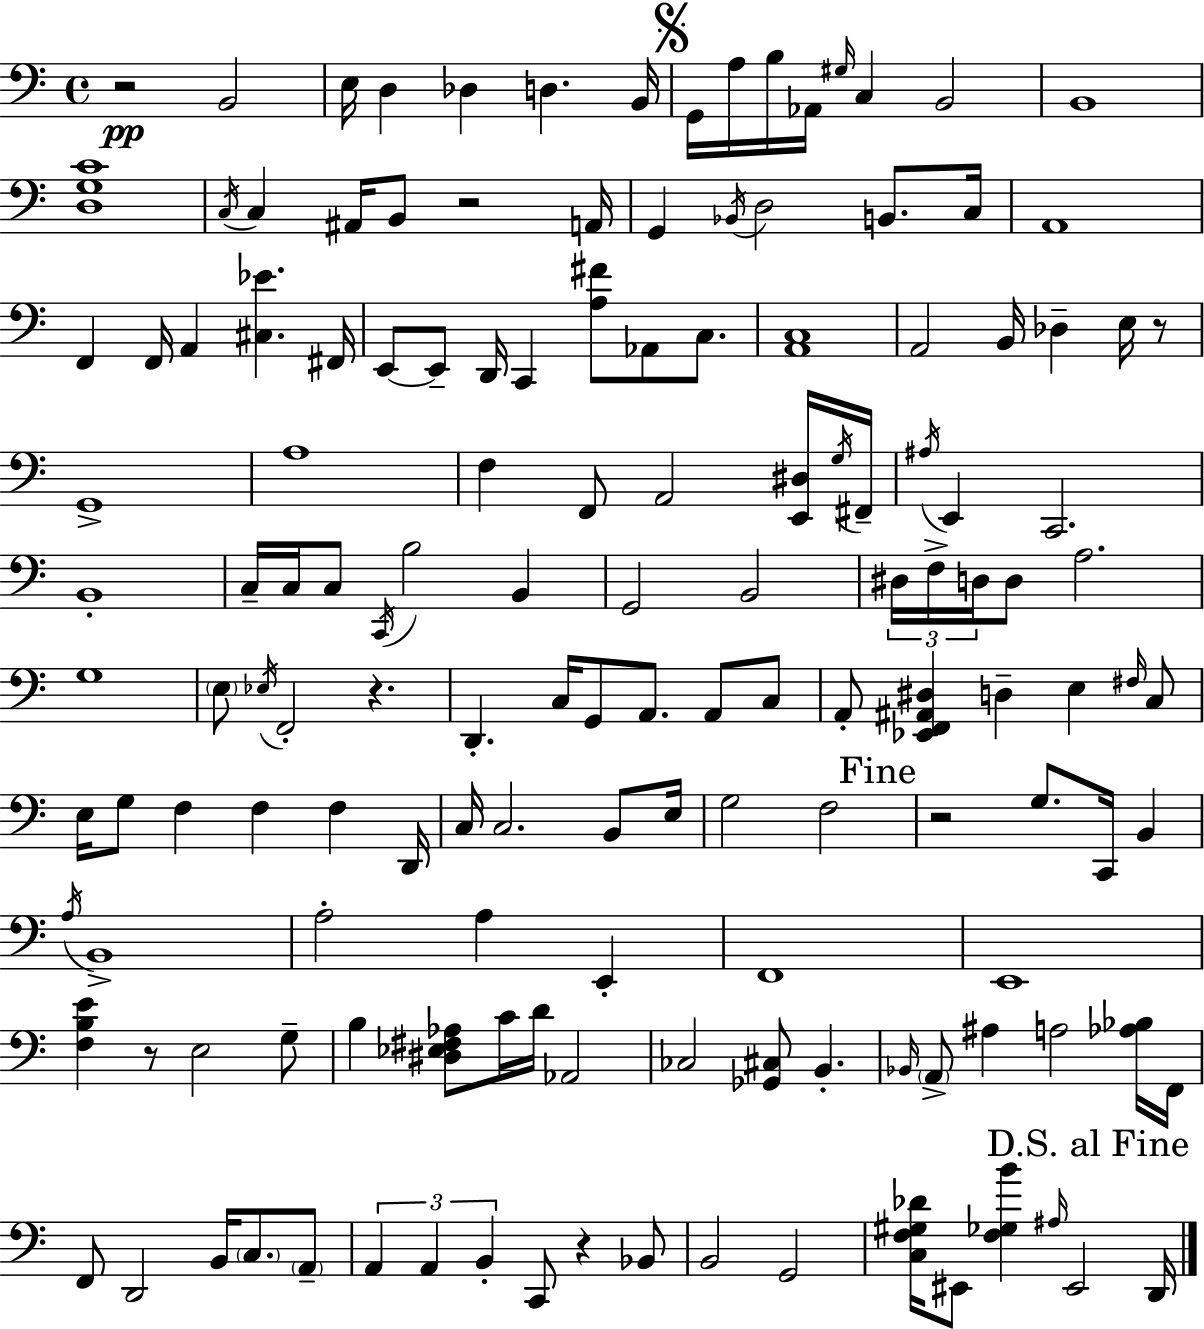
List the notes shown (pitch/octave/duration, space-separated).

R/h B2/h E3/s D3/q Db3/q D3/q. B2/s G2/s A3/s B3/s Ab2/s {G#3/s} C3/q B2/h B2/w [D3,G3,C4]/w {C3/s} C3/q A#2/s B2/e R/h A2/s G2/q {Bb2/s} D3/h B2/e. C3/s A2/w F2/q F2/s A2/q [C#3,Eb4]/q. F#2/s E2/e E2/e D2/s C2/q [A3,F#4]/e Ab2/e C3/e. [A2,C3]/w A2/h B2/s Db3/q E3/s R/e G2/w A3/w F3/q F2/e A2/h [E2,D#3]/s {G3/s} F#2/s {A#3/s} E2/q C2/h. B2/w C3/s C3/s C3/e {C2/s} B3/h B2/q G2/h B2/h 3(D#3/s F3/s D3/s) D3/e A3/h. G3/w E3/e {Eb3/s} F2/h R/q. D2/q. C3/s G2/e A2/e. A2/e C3/e A2/e [Eb2,F2,A#2,D#3]/q D3/q E3/q {F#3/s} C3/e E3/s G3/e F3/q F3/q F3/q D2/s C3/s C3/h. B2/e E3/s G3/h F3/h R/h G3/e. C2/s B2/q {A3/s} B2/w A3/h A3/q E2/q F2/w E2/w [F3,B3,E4]/q R/e E3/h G3/e B3/q [D#3,Eb3,F#3,Ab3]/e C4/s D4/s Ab2/h Cb3/h [Gb2,C#3]/e B2/q. {Bb2/s} A2/e A#3/q A3/h [Ab3,Bb3]/s F2/s F2/e D2/h B2/s C3/e. A2/e 3(A2/q A2/q B2/q) C2/e R/q Bb2/e B2/h G2/h [C3,F3,G#3,Db4]/s E#2/e [F3,Gb3,B4]/q {A#3/s} E#2/h D2/s